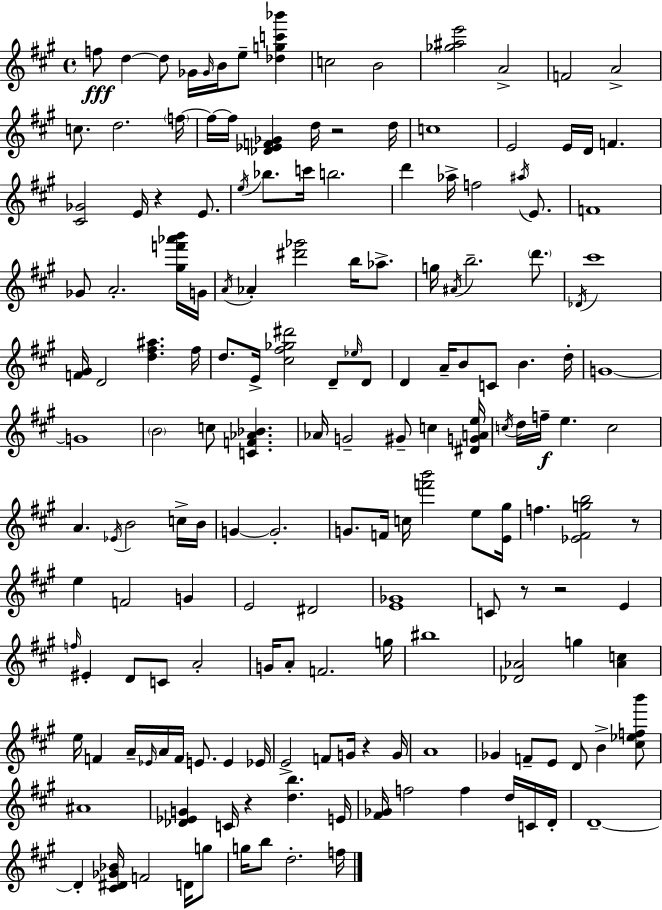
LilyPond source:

{
  \clef treble
  \time 4/4
  \defaultTimeSignature
  \key a \major
  f''8\fff d''4~ d''8 ges'16 \grace { ges'16 } b'16 e''8-- <des'' g'' c''' bes'''>4 | c''2 b'2 | <ges'' ais'' e'''>2 a'2-> | f'2 a'2-> | \break c''8. d''2. \parenthesize f''16~ | f''16~ f''16 <des' ees' f' ges'>4 d''16 r2 d''16 | c''1 | e'2 e'16 d'16 f'4. | \break <cis' ges'>2 e'16 r4 e'8. | \acciaccatura { e''16 } bes''8. c'''16 b''2. | d'''4 aes''16-> f''2 \acciaccatura { ais''16 } e'8. | f'1 | \break ges'8 a'2.-. <gis'' f''' aes''' b'''>16 g'16 | \acciaccatura { a'16 } aes'4-. <dis''' ges'''>2 b''16 aes''8.-> | g''16 \acciaccatura { ais'16 } b''2.-- \parenthesize d'''8. | \acciaccatura { des'16 } cis'''1 | \break <f' gis'>16 d'2 <d'' fis'' ais''>4. fis''16 | d''8. e'16-> <cis'' fis'' ges'' dis'''>2 d'8-- \grace { ees''16 } d'8 | d'4 a'16-- b'8 c'8 b'4. d''16-. | g'1~ | \break g'1 | \parenthesize b'2 c''8 <c' f' aes' bes'>4. | aes'16 g'2-- gis'8-- c''4 <dis' g' a' e''>16 | \acciaccatura { c''16 } d''16 f''16--\f e''4. c''2 | \break a'4. \acciaccatura { ees'16 } b'2 c''16-> b'16 | g'4~ g'2.-. | g'8. f'16 c''16 <f''' b'''>2 e''8 <e' gis''>16 | f''4. <ees' fis' g'' b''>2 r8 | \break e''4 f'2 g'4 | e'2 dis'2 | <e' ges'>1 | c'8 r8 r2 e'4 | \break \grace { f''16 } eis'4-. d'8 c'8 a'2-. | g'16 a'8-. f'2. g''16 | bis''1 | <des' aes'>2 g''4 <aes' c''>4 | \break e''16 f'4 a'16-- \grace { ees'16 } a'16 f'16 e'8. e'4 ees'16 | e'2-> f'8 g'16 r4 g'16 | a'1 | ges'4 f'8-- e'8 d'8 b'4-> <cis'' ees'' f'' b'''>8 | \break ais'1 | <des' ees' g'>4 c'16 r4 <d'' b''>4. e'16 | <fis' ges'>16 f''2 f''4 d''16 c'16 d'16-. | d'1--~ | \break d'4-. <cis' dis' ges' bes'>16 f'2 d'16 g''8 | g''16 b''8 d''2.-. f''16 | \bar "|."
}